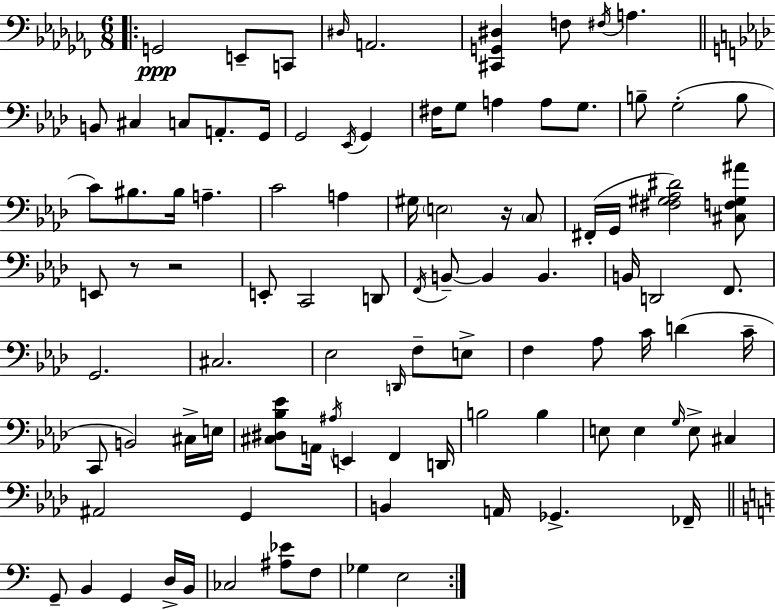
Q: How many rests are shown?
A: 3